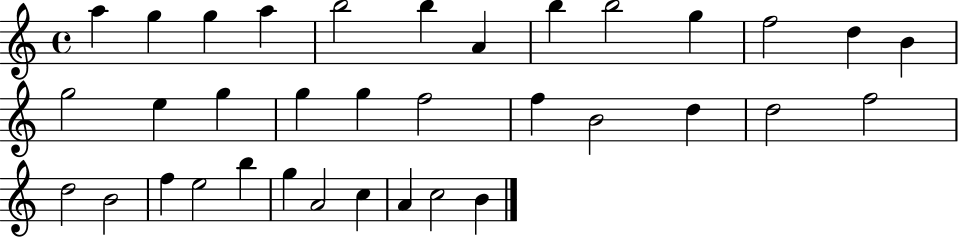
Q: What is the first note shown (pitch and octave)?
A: A5